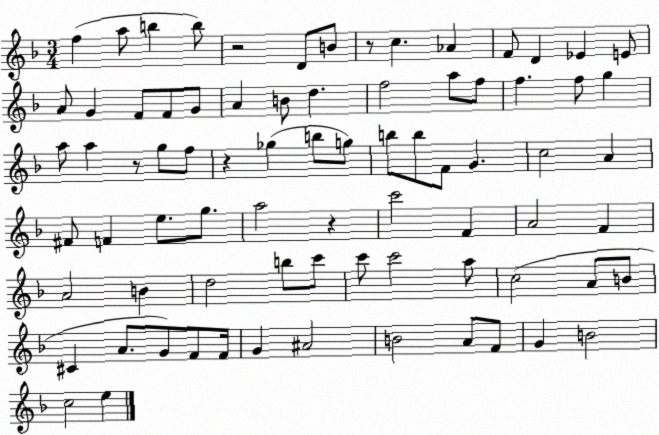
X:1
T:
M:3/4
L:1/8
K:F
(f2 a =b2 =b) | z4 D =B | z c3 _A2 | F D2 _E2 =E |
A G2 F F G | A2 =B d3 | f4 a f | f3 f g2 |
a a2 z g f | z2 (_g2 =b =g) | =b =b F G3 | c4 A2 |
^F =F2 e3/2 g3/2 | a4 z2 | c'4 F2 | A4 F2 |
A4 =B2 | d4 =b c' | c' c'4 a | (c4 A =B |
^C2 A3/2 G) F F/2 | G2 ^A4 | =B4 A F | G2 =B4 |
c4 e2 |]